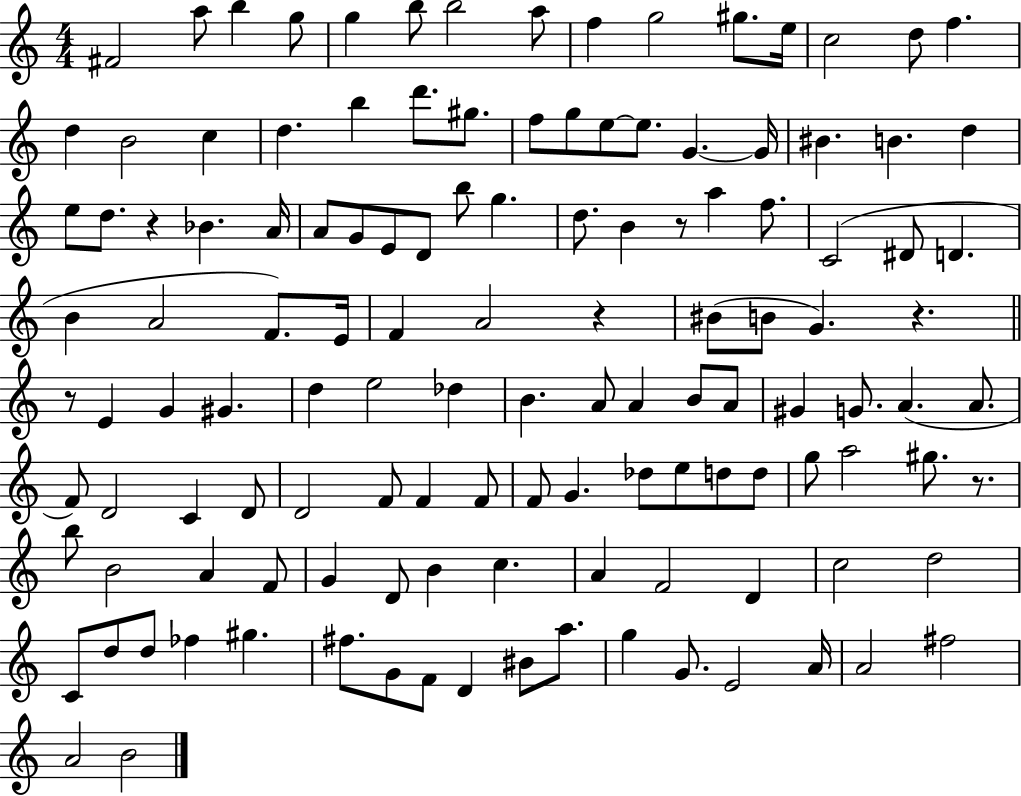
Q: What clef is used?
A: treble